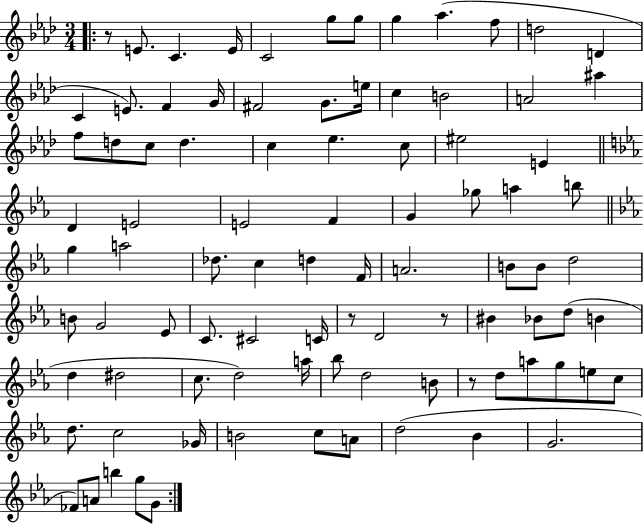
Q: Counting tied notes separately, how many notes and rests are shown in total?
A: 91